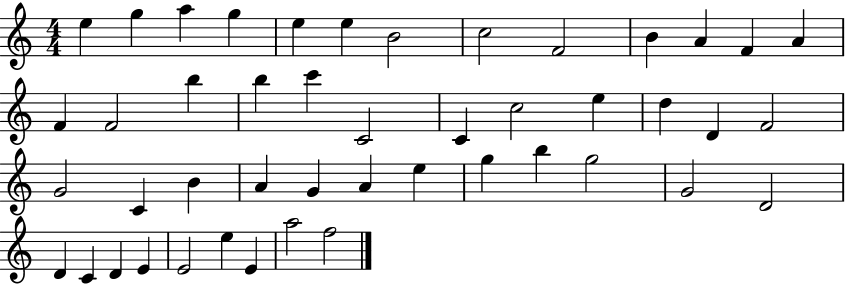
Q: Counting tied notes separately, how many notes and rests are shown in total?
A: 46